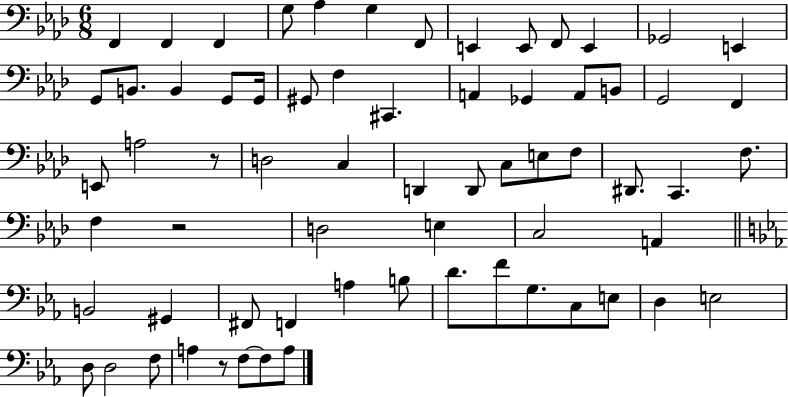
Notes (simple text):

F2/q F2/q F2/q G3/e Ab3/q G3/q F2/e E2/q E2/e F2/e E2/q Gb2/h E2/q G2/e B2/e. B2/q G2/e G2/s G#2/e F3/q C#2/q. A2/q Gb2/q A2/e B2/e G2/h F2/q E2/e A3/h R/e D3/h C3/q D2/q D2/e C3/e E3/e F3/e D#2/e. C2/q. F3/e. F3/q R/h D3/h E3/q C3/h A2/q B2/h G#2/q F#2/e F2/q A3/q B3/e D4/e. F4/e G3/e. C3/e E3/e D3/q E3/h D3/e D3/h F3/e A3/q R/e F3/e F3/e A3/e